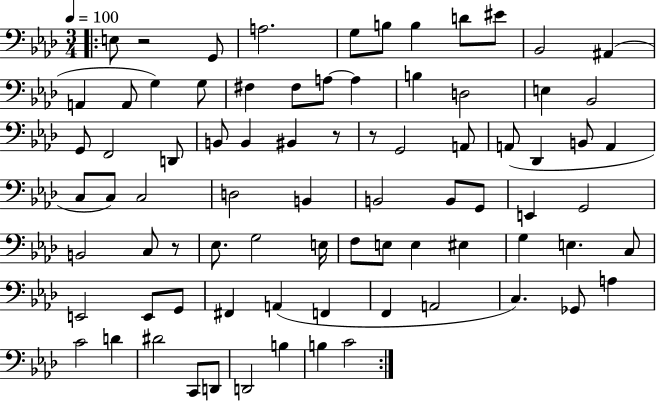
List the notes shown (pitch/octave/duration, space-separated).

E3/e R/h G2/e A3/h. G3/e B3/e B3/q D4/e E#4/e Bb2/h A#2/q A2/q A2/e G3/q G3/e F#3/q F#3/e A3/e A3/q B3/q D3/h E3/q Bb2/h G2/e F2/h D2/e B2/e B2/q B#2/q R/e R/e G2/h A2/e A2/e Db2/q B2/e A2/q C3/e C3/e C3/h D3/h B2/q B2/h B2/e G2/e E2/q G2/h B2/h C3/e R/e Eb3/e. G3/h E3/s F3/e E3/e E3/q E#3/q G3/q E3/q. C3/e E2/h E2/e G2/e F#2/q A2/q F2/q F2/q A2/h C3/q. Gb2/e A3/q C4/h D4/q D#4/h C2/e D2/e D2/h B3/q B3/q C4/h